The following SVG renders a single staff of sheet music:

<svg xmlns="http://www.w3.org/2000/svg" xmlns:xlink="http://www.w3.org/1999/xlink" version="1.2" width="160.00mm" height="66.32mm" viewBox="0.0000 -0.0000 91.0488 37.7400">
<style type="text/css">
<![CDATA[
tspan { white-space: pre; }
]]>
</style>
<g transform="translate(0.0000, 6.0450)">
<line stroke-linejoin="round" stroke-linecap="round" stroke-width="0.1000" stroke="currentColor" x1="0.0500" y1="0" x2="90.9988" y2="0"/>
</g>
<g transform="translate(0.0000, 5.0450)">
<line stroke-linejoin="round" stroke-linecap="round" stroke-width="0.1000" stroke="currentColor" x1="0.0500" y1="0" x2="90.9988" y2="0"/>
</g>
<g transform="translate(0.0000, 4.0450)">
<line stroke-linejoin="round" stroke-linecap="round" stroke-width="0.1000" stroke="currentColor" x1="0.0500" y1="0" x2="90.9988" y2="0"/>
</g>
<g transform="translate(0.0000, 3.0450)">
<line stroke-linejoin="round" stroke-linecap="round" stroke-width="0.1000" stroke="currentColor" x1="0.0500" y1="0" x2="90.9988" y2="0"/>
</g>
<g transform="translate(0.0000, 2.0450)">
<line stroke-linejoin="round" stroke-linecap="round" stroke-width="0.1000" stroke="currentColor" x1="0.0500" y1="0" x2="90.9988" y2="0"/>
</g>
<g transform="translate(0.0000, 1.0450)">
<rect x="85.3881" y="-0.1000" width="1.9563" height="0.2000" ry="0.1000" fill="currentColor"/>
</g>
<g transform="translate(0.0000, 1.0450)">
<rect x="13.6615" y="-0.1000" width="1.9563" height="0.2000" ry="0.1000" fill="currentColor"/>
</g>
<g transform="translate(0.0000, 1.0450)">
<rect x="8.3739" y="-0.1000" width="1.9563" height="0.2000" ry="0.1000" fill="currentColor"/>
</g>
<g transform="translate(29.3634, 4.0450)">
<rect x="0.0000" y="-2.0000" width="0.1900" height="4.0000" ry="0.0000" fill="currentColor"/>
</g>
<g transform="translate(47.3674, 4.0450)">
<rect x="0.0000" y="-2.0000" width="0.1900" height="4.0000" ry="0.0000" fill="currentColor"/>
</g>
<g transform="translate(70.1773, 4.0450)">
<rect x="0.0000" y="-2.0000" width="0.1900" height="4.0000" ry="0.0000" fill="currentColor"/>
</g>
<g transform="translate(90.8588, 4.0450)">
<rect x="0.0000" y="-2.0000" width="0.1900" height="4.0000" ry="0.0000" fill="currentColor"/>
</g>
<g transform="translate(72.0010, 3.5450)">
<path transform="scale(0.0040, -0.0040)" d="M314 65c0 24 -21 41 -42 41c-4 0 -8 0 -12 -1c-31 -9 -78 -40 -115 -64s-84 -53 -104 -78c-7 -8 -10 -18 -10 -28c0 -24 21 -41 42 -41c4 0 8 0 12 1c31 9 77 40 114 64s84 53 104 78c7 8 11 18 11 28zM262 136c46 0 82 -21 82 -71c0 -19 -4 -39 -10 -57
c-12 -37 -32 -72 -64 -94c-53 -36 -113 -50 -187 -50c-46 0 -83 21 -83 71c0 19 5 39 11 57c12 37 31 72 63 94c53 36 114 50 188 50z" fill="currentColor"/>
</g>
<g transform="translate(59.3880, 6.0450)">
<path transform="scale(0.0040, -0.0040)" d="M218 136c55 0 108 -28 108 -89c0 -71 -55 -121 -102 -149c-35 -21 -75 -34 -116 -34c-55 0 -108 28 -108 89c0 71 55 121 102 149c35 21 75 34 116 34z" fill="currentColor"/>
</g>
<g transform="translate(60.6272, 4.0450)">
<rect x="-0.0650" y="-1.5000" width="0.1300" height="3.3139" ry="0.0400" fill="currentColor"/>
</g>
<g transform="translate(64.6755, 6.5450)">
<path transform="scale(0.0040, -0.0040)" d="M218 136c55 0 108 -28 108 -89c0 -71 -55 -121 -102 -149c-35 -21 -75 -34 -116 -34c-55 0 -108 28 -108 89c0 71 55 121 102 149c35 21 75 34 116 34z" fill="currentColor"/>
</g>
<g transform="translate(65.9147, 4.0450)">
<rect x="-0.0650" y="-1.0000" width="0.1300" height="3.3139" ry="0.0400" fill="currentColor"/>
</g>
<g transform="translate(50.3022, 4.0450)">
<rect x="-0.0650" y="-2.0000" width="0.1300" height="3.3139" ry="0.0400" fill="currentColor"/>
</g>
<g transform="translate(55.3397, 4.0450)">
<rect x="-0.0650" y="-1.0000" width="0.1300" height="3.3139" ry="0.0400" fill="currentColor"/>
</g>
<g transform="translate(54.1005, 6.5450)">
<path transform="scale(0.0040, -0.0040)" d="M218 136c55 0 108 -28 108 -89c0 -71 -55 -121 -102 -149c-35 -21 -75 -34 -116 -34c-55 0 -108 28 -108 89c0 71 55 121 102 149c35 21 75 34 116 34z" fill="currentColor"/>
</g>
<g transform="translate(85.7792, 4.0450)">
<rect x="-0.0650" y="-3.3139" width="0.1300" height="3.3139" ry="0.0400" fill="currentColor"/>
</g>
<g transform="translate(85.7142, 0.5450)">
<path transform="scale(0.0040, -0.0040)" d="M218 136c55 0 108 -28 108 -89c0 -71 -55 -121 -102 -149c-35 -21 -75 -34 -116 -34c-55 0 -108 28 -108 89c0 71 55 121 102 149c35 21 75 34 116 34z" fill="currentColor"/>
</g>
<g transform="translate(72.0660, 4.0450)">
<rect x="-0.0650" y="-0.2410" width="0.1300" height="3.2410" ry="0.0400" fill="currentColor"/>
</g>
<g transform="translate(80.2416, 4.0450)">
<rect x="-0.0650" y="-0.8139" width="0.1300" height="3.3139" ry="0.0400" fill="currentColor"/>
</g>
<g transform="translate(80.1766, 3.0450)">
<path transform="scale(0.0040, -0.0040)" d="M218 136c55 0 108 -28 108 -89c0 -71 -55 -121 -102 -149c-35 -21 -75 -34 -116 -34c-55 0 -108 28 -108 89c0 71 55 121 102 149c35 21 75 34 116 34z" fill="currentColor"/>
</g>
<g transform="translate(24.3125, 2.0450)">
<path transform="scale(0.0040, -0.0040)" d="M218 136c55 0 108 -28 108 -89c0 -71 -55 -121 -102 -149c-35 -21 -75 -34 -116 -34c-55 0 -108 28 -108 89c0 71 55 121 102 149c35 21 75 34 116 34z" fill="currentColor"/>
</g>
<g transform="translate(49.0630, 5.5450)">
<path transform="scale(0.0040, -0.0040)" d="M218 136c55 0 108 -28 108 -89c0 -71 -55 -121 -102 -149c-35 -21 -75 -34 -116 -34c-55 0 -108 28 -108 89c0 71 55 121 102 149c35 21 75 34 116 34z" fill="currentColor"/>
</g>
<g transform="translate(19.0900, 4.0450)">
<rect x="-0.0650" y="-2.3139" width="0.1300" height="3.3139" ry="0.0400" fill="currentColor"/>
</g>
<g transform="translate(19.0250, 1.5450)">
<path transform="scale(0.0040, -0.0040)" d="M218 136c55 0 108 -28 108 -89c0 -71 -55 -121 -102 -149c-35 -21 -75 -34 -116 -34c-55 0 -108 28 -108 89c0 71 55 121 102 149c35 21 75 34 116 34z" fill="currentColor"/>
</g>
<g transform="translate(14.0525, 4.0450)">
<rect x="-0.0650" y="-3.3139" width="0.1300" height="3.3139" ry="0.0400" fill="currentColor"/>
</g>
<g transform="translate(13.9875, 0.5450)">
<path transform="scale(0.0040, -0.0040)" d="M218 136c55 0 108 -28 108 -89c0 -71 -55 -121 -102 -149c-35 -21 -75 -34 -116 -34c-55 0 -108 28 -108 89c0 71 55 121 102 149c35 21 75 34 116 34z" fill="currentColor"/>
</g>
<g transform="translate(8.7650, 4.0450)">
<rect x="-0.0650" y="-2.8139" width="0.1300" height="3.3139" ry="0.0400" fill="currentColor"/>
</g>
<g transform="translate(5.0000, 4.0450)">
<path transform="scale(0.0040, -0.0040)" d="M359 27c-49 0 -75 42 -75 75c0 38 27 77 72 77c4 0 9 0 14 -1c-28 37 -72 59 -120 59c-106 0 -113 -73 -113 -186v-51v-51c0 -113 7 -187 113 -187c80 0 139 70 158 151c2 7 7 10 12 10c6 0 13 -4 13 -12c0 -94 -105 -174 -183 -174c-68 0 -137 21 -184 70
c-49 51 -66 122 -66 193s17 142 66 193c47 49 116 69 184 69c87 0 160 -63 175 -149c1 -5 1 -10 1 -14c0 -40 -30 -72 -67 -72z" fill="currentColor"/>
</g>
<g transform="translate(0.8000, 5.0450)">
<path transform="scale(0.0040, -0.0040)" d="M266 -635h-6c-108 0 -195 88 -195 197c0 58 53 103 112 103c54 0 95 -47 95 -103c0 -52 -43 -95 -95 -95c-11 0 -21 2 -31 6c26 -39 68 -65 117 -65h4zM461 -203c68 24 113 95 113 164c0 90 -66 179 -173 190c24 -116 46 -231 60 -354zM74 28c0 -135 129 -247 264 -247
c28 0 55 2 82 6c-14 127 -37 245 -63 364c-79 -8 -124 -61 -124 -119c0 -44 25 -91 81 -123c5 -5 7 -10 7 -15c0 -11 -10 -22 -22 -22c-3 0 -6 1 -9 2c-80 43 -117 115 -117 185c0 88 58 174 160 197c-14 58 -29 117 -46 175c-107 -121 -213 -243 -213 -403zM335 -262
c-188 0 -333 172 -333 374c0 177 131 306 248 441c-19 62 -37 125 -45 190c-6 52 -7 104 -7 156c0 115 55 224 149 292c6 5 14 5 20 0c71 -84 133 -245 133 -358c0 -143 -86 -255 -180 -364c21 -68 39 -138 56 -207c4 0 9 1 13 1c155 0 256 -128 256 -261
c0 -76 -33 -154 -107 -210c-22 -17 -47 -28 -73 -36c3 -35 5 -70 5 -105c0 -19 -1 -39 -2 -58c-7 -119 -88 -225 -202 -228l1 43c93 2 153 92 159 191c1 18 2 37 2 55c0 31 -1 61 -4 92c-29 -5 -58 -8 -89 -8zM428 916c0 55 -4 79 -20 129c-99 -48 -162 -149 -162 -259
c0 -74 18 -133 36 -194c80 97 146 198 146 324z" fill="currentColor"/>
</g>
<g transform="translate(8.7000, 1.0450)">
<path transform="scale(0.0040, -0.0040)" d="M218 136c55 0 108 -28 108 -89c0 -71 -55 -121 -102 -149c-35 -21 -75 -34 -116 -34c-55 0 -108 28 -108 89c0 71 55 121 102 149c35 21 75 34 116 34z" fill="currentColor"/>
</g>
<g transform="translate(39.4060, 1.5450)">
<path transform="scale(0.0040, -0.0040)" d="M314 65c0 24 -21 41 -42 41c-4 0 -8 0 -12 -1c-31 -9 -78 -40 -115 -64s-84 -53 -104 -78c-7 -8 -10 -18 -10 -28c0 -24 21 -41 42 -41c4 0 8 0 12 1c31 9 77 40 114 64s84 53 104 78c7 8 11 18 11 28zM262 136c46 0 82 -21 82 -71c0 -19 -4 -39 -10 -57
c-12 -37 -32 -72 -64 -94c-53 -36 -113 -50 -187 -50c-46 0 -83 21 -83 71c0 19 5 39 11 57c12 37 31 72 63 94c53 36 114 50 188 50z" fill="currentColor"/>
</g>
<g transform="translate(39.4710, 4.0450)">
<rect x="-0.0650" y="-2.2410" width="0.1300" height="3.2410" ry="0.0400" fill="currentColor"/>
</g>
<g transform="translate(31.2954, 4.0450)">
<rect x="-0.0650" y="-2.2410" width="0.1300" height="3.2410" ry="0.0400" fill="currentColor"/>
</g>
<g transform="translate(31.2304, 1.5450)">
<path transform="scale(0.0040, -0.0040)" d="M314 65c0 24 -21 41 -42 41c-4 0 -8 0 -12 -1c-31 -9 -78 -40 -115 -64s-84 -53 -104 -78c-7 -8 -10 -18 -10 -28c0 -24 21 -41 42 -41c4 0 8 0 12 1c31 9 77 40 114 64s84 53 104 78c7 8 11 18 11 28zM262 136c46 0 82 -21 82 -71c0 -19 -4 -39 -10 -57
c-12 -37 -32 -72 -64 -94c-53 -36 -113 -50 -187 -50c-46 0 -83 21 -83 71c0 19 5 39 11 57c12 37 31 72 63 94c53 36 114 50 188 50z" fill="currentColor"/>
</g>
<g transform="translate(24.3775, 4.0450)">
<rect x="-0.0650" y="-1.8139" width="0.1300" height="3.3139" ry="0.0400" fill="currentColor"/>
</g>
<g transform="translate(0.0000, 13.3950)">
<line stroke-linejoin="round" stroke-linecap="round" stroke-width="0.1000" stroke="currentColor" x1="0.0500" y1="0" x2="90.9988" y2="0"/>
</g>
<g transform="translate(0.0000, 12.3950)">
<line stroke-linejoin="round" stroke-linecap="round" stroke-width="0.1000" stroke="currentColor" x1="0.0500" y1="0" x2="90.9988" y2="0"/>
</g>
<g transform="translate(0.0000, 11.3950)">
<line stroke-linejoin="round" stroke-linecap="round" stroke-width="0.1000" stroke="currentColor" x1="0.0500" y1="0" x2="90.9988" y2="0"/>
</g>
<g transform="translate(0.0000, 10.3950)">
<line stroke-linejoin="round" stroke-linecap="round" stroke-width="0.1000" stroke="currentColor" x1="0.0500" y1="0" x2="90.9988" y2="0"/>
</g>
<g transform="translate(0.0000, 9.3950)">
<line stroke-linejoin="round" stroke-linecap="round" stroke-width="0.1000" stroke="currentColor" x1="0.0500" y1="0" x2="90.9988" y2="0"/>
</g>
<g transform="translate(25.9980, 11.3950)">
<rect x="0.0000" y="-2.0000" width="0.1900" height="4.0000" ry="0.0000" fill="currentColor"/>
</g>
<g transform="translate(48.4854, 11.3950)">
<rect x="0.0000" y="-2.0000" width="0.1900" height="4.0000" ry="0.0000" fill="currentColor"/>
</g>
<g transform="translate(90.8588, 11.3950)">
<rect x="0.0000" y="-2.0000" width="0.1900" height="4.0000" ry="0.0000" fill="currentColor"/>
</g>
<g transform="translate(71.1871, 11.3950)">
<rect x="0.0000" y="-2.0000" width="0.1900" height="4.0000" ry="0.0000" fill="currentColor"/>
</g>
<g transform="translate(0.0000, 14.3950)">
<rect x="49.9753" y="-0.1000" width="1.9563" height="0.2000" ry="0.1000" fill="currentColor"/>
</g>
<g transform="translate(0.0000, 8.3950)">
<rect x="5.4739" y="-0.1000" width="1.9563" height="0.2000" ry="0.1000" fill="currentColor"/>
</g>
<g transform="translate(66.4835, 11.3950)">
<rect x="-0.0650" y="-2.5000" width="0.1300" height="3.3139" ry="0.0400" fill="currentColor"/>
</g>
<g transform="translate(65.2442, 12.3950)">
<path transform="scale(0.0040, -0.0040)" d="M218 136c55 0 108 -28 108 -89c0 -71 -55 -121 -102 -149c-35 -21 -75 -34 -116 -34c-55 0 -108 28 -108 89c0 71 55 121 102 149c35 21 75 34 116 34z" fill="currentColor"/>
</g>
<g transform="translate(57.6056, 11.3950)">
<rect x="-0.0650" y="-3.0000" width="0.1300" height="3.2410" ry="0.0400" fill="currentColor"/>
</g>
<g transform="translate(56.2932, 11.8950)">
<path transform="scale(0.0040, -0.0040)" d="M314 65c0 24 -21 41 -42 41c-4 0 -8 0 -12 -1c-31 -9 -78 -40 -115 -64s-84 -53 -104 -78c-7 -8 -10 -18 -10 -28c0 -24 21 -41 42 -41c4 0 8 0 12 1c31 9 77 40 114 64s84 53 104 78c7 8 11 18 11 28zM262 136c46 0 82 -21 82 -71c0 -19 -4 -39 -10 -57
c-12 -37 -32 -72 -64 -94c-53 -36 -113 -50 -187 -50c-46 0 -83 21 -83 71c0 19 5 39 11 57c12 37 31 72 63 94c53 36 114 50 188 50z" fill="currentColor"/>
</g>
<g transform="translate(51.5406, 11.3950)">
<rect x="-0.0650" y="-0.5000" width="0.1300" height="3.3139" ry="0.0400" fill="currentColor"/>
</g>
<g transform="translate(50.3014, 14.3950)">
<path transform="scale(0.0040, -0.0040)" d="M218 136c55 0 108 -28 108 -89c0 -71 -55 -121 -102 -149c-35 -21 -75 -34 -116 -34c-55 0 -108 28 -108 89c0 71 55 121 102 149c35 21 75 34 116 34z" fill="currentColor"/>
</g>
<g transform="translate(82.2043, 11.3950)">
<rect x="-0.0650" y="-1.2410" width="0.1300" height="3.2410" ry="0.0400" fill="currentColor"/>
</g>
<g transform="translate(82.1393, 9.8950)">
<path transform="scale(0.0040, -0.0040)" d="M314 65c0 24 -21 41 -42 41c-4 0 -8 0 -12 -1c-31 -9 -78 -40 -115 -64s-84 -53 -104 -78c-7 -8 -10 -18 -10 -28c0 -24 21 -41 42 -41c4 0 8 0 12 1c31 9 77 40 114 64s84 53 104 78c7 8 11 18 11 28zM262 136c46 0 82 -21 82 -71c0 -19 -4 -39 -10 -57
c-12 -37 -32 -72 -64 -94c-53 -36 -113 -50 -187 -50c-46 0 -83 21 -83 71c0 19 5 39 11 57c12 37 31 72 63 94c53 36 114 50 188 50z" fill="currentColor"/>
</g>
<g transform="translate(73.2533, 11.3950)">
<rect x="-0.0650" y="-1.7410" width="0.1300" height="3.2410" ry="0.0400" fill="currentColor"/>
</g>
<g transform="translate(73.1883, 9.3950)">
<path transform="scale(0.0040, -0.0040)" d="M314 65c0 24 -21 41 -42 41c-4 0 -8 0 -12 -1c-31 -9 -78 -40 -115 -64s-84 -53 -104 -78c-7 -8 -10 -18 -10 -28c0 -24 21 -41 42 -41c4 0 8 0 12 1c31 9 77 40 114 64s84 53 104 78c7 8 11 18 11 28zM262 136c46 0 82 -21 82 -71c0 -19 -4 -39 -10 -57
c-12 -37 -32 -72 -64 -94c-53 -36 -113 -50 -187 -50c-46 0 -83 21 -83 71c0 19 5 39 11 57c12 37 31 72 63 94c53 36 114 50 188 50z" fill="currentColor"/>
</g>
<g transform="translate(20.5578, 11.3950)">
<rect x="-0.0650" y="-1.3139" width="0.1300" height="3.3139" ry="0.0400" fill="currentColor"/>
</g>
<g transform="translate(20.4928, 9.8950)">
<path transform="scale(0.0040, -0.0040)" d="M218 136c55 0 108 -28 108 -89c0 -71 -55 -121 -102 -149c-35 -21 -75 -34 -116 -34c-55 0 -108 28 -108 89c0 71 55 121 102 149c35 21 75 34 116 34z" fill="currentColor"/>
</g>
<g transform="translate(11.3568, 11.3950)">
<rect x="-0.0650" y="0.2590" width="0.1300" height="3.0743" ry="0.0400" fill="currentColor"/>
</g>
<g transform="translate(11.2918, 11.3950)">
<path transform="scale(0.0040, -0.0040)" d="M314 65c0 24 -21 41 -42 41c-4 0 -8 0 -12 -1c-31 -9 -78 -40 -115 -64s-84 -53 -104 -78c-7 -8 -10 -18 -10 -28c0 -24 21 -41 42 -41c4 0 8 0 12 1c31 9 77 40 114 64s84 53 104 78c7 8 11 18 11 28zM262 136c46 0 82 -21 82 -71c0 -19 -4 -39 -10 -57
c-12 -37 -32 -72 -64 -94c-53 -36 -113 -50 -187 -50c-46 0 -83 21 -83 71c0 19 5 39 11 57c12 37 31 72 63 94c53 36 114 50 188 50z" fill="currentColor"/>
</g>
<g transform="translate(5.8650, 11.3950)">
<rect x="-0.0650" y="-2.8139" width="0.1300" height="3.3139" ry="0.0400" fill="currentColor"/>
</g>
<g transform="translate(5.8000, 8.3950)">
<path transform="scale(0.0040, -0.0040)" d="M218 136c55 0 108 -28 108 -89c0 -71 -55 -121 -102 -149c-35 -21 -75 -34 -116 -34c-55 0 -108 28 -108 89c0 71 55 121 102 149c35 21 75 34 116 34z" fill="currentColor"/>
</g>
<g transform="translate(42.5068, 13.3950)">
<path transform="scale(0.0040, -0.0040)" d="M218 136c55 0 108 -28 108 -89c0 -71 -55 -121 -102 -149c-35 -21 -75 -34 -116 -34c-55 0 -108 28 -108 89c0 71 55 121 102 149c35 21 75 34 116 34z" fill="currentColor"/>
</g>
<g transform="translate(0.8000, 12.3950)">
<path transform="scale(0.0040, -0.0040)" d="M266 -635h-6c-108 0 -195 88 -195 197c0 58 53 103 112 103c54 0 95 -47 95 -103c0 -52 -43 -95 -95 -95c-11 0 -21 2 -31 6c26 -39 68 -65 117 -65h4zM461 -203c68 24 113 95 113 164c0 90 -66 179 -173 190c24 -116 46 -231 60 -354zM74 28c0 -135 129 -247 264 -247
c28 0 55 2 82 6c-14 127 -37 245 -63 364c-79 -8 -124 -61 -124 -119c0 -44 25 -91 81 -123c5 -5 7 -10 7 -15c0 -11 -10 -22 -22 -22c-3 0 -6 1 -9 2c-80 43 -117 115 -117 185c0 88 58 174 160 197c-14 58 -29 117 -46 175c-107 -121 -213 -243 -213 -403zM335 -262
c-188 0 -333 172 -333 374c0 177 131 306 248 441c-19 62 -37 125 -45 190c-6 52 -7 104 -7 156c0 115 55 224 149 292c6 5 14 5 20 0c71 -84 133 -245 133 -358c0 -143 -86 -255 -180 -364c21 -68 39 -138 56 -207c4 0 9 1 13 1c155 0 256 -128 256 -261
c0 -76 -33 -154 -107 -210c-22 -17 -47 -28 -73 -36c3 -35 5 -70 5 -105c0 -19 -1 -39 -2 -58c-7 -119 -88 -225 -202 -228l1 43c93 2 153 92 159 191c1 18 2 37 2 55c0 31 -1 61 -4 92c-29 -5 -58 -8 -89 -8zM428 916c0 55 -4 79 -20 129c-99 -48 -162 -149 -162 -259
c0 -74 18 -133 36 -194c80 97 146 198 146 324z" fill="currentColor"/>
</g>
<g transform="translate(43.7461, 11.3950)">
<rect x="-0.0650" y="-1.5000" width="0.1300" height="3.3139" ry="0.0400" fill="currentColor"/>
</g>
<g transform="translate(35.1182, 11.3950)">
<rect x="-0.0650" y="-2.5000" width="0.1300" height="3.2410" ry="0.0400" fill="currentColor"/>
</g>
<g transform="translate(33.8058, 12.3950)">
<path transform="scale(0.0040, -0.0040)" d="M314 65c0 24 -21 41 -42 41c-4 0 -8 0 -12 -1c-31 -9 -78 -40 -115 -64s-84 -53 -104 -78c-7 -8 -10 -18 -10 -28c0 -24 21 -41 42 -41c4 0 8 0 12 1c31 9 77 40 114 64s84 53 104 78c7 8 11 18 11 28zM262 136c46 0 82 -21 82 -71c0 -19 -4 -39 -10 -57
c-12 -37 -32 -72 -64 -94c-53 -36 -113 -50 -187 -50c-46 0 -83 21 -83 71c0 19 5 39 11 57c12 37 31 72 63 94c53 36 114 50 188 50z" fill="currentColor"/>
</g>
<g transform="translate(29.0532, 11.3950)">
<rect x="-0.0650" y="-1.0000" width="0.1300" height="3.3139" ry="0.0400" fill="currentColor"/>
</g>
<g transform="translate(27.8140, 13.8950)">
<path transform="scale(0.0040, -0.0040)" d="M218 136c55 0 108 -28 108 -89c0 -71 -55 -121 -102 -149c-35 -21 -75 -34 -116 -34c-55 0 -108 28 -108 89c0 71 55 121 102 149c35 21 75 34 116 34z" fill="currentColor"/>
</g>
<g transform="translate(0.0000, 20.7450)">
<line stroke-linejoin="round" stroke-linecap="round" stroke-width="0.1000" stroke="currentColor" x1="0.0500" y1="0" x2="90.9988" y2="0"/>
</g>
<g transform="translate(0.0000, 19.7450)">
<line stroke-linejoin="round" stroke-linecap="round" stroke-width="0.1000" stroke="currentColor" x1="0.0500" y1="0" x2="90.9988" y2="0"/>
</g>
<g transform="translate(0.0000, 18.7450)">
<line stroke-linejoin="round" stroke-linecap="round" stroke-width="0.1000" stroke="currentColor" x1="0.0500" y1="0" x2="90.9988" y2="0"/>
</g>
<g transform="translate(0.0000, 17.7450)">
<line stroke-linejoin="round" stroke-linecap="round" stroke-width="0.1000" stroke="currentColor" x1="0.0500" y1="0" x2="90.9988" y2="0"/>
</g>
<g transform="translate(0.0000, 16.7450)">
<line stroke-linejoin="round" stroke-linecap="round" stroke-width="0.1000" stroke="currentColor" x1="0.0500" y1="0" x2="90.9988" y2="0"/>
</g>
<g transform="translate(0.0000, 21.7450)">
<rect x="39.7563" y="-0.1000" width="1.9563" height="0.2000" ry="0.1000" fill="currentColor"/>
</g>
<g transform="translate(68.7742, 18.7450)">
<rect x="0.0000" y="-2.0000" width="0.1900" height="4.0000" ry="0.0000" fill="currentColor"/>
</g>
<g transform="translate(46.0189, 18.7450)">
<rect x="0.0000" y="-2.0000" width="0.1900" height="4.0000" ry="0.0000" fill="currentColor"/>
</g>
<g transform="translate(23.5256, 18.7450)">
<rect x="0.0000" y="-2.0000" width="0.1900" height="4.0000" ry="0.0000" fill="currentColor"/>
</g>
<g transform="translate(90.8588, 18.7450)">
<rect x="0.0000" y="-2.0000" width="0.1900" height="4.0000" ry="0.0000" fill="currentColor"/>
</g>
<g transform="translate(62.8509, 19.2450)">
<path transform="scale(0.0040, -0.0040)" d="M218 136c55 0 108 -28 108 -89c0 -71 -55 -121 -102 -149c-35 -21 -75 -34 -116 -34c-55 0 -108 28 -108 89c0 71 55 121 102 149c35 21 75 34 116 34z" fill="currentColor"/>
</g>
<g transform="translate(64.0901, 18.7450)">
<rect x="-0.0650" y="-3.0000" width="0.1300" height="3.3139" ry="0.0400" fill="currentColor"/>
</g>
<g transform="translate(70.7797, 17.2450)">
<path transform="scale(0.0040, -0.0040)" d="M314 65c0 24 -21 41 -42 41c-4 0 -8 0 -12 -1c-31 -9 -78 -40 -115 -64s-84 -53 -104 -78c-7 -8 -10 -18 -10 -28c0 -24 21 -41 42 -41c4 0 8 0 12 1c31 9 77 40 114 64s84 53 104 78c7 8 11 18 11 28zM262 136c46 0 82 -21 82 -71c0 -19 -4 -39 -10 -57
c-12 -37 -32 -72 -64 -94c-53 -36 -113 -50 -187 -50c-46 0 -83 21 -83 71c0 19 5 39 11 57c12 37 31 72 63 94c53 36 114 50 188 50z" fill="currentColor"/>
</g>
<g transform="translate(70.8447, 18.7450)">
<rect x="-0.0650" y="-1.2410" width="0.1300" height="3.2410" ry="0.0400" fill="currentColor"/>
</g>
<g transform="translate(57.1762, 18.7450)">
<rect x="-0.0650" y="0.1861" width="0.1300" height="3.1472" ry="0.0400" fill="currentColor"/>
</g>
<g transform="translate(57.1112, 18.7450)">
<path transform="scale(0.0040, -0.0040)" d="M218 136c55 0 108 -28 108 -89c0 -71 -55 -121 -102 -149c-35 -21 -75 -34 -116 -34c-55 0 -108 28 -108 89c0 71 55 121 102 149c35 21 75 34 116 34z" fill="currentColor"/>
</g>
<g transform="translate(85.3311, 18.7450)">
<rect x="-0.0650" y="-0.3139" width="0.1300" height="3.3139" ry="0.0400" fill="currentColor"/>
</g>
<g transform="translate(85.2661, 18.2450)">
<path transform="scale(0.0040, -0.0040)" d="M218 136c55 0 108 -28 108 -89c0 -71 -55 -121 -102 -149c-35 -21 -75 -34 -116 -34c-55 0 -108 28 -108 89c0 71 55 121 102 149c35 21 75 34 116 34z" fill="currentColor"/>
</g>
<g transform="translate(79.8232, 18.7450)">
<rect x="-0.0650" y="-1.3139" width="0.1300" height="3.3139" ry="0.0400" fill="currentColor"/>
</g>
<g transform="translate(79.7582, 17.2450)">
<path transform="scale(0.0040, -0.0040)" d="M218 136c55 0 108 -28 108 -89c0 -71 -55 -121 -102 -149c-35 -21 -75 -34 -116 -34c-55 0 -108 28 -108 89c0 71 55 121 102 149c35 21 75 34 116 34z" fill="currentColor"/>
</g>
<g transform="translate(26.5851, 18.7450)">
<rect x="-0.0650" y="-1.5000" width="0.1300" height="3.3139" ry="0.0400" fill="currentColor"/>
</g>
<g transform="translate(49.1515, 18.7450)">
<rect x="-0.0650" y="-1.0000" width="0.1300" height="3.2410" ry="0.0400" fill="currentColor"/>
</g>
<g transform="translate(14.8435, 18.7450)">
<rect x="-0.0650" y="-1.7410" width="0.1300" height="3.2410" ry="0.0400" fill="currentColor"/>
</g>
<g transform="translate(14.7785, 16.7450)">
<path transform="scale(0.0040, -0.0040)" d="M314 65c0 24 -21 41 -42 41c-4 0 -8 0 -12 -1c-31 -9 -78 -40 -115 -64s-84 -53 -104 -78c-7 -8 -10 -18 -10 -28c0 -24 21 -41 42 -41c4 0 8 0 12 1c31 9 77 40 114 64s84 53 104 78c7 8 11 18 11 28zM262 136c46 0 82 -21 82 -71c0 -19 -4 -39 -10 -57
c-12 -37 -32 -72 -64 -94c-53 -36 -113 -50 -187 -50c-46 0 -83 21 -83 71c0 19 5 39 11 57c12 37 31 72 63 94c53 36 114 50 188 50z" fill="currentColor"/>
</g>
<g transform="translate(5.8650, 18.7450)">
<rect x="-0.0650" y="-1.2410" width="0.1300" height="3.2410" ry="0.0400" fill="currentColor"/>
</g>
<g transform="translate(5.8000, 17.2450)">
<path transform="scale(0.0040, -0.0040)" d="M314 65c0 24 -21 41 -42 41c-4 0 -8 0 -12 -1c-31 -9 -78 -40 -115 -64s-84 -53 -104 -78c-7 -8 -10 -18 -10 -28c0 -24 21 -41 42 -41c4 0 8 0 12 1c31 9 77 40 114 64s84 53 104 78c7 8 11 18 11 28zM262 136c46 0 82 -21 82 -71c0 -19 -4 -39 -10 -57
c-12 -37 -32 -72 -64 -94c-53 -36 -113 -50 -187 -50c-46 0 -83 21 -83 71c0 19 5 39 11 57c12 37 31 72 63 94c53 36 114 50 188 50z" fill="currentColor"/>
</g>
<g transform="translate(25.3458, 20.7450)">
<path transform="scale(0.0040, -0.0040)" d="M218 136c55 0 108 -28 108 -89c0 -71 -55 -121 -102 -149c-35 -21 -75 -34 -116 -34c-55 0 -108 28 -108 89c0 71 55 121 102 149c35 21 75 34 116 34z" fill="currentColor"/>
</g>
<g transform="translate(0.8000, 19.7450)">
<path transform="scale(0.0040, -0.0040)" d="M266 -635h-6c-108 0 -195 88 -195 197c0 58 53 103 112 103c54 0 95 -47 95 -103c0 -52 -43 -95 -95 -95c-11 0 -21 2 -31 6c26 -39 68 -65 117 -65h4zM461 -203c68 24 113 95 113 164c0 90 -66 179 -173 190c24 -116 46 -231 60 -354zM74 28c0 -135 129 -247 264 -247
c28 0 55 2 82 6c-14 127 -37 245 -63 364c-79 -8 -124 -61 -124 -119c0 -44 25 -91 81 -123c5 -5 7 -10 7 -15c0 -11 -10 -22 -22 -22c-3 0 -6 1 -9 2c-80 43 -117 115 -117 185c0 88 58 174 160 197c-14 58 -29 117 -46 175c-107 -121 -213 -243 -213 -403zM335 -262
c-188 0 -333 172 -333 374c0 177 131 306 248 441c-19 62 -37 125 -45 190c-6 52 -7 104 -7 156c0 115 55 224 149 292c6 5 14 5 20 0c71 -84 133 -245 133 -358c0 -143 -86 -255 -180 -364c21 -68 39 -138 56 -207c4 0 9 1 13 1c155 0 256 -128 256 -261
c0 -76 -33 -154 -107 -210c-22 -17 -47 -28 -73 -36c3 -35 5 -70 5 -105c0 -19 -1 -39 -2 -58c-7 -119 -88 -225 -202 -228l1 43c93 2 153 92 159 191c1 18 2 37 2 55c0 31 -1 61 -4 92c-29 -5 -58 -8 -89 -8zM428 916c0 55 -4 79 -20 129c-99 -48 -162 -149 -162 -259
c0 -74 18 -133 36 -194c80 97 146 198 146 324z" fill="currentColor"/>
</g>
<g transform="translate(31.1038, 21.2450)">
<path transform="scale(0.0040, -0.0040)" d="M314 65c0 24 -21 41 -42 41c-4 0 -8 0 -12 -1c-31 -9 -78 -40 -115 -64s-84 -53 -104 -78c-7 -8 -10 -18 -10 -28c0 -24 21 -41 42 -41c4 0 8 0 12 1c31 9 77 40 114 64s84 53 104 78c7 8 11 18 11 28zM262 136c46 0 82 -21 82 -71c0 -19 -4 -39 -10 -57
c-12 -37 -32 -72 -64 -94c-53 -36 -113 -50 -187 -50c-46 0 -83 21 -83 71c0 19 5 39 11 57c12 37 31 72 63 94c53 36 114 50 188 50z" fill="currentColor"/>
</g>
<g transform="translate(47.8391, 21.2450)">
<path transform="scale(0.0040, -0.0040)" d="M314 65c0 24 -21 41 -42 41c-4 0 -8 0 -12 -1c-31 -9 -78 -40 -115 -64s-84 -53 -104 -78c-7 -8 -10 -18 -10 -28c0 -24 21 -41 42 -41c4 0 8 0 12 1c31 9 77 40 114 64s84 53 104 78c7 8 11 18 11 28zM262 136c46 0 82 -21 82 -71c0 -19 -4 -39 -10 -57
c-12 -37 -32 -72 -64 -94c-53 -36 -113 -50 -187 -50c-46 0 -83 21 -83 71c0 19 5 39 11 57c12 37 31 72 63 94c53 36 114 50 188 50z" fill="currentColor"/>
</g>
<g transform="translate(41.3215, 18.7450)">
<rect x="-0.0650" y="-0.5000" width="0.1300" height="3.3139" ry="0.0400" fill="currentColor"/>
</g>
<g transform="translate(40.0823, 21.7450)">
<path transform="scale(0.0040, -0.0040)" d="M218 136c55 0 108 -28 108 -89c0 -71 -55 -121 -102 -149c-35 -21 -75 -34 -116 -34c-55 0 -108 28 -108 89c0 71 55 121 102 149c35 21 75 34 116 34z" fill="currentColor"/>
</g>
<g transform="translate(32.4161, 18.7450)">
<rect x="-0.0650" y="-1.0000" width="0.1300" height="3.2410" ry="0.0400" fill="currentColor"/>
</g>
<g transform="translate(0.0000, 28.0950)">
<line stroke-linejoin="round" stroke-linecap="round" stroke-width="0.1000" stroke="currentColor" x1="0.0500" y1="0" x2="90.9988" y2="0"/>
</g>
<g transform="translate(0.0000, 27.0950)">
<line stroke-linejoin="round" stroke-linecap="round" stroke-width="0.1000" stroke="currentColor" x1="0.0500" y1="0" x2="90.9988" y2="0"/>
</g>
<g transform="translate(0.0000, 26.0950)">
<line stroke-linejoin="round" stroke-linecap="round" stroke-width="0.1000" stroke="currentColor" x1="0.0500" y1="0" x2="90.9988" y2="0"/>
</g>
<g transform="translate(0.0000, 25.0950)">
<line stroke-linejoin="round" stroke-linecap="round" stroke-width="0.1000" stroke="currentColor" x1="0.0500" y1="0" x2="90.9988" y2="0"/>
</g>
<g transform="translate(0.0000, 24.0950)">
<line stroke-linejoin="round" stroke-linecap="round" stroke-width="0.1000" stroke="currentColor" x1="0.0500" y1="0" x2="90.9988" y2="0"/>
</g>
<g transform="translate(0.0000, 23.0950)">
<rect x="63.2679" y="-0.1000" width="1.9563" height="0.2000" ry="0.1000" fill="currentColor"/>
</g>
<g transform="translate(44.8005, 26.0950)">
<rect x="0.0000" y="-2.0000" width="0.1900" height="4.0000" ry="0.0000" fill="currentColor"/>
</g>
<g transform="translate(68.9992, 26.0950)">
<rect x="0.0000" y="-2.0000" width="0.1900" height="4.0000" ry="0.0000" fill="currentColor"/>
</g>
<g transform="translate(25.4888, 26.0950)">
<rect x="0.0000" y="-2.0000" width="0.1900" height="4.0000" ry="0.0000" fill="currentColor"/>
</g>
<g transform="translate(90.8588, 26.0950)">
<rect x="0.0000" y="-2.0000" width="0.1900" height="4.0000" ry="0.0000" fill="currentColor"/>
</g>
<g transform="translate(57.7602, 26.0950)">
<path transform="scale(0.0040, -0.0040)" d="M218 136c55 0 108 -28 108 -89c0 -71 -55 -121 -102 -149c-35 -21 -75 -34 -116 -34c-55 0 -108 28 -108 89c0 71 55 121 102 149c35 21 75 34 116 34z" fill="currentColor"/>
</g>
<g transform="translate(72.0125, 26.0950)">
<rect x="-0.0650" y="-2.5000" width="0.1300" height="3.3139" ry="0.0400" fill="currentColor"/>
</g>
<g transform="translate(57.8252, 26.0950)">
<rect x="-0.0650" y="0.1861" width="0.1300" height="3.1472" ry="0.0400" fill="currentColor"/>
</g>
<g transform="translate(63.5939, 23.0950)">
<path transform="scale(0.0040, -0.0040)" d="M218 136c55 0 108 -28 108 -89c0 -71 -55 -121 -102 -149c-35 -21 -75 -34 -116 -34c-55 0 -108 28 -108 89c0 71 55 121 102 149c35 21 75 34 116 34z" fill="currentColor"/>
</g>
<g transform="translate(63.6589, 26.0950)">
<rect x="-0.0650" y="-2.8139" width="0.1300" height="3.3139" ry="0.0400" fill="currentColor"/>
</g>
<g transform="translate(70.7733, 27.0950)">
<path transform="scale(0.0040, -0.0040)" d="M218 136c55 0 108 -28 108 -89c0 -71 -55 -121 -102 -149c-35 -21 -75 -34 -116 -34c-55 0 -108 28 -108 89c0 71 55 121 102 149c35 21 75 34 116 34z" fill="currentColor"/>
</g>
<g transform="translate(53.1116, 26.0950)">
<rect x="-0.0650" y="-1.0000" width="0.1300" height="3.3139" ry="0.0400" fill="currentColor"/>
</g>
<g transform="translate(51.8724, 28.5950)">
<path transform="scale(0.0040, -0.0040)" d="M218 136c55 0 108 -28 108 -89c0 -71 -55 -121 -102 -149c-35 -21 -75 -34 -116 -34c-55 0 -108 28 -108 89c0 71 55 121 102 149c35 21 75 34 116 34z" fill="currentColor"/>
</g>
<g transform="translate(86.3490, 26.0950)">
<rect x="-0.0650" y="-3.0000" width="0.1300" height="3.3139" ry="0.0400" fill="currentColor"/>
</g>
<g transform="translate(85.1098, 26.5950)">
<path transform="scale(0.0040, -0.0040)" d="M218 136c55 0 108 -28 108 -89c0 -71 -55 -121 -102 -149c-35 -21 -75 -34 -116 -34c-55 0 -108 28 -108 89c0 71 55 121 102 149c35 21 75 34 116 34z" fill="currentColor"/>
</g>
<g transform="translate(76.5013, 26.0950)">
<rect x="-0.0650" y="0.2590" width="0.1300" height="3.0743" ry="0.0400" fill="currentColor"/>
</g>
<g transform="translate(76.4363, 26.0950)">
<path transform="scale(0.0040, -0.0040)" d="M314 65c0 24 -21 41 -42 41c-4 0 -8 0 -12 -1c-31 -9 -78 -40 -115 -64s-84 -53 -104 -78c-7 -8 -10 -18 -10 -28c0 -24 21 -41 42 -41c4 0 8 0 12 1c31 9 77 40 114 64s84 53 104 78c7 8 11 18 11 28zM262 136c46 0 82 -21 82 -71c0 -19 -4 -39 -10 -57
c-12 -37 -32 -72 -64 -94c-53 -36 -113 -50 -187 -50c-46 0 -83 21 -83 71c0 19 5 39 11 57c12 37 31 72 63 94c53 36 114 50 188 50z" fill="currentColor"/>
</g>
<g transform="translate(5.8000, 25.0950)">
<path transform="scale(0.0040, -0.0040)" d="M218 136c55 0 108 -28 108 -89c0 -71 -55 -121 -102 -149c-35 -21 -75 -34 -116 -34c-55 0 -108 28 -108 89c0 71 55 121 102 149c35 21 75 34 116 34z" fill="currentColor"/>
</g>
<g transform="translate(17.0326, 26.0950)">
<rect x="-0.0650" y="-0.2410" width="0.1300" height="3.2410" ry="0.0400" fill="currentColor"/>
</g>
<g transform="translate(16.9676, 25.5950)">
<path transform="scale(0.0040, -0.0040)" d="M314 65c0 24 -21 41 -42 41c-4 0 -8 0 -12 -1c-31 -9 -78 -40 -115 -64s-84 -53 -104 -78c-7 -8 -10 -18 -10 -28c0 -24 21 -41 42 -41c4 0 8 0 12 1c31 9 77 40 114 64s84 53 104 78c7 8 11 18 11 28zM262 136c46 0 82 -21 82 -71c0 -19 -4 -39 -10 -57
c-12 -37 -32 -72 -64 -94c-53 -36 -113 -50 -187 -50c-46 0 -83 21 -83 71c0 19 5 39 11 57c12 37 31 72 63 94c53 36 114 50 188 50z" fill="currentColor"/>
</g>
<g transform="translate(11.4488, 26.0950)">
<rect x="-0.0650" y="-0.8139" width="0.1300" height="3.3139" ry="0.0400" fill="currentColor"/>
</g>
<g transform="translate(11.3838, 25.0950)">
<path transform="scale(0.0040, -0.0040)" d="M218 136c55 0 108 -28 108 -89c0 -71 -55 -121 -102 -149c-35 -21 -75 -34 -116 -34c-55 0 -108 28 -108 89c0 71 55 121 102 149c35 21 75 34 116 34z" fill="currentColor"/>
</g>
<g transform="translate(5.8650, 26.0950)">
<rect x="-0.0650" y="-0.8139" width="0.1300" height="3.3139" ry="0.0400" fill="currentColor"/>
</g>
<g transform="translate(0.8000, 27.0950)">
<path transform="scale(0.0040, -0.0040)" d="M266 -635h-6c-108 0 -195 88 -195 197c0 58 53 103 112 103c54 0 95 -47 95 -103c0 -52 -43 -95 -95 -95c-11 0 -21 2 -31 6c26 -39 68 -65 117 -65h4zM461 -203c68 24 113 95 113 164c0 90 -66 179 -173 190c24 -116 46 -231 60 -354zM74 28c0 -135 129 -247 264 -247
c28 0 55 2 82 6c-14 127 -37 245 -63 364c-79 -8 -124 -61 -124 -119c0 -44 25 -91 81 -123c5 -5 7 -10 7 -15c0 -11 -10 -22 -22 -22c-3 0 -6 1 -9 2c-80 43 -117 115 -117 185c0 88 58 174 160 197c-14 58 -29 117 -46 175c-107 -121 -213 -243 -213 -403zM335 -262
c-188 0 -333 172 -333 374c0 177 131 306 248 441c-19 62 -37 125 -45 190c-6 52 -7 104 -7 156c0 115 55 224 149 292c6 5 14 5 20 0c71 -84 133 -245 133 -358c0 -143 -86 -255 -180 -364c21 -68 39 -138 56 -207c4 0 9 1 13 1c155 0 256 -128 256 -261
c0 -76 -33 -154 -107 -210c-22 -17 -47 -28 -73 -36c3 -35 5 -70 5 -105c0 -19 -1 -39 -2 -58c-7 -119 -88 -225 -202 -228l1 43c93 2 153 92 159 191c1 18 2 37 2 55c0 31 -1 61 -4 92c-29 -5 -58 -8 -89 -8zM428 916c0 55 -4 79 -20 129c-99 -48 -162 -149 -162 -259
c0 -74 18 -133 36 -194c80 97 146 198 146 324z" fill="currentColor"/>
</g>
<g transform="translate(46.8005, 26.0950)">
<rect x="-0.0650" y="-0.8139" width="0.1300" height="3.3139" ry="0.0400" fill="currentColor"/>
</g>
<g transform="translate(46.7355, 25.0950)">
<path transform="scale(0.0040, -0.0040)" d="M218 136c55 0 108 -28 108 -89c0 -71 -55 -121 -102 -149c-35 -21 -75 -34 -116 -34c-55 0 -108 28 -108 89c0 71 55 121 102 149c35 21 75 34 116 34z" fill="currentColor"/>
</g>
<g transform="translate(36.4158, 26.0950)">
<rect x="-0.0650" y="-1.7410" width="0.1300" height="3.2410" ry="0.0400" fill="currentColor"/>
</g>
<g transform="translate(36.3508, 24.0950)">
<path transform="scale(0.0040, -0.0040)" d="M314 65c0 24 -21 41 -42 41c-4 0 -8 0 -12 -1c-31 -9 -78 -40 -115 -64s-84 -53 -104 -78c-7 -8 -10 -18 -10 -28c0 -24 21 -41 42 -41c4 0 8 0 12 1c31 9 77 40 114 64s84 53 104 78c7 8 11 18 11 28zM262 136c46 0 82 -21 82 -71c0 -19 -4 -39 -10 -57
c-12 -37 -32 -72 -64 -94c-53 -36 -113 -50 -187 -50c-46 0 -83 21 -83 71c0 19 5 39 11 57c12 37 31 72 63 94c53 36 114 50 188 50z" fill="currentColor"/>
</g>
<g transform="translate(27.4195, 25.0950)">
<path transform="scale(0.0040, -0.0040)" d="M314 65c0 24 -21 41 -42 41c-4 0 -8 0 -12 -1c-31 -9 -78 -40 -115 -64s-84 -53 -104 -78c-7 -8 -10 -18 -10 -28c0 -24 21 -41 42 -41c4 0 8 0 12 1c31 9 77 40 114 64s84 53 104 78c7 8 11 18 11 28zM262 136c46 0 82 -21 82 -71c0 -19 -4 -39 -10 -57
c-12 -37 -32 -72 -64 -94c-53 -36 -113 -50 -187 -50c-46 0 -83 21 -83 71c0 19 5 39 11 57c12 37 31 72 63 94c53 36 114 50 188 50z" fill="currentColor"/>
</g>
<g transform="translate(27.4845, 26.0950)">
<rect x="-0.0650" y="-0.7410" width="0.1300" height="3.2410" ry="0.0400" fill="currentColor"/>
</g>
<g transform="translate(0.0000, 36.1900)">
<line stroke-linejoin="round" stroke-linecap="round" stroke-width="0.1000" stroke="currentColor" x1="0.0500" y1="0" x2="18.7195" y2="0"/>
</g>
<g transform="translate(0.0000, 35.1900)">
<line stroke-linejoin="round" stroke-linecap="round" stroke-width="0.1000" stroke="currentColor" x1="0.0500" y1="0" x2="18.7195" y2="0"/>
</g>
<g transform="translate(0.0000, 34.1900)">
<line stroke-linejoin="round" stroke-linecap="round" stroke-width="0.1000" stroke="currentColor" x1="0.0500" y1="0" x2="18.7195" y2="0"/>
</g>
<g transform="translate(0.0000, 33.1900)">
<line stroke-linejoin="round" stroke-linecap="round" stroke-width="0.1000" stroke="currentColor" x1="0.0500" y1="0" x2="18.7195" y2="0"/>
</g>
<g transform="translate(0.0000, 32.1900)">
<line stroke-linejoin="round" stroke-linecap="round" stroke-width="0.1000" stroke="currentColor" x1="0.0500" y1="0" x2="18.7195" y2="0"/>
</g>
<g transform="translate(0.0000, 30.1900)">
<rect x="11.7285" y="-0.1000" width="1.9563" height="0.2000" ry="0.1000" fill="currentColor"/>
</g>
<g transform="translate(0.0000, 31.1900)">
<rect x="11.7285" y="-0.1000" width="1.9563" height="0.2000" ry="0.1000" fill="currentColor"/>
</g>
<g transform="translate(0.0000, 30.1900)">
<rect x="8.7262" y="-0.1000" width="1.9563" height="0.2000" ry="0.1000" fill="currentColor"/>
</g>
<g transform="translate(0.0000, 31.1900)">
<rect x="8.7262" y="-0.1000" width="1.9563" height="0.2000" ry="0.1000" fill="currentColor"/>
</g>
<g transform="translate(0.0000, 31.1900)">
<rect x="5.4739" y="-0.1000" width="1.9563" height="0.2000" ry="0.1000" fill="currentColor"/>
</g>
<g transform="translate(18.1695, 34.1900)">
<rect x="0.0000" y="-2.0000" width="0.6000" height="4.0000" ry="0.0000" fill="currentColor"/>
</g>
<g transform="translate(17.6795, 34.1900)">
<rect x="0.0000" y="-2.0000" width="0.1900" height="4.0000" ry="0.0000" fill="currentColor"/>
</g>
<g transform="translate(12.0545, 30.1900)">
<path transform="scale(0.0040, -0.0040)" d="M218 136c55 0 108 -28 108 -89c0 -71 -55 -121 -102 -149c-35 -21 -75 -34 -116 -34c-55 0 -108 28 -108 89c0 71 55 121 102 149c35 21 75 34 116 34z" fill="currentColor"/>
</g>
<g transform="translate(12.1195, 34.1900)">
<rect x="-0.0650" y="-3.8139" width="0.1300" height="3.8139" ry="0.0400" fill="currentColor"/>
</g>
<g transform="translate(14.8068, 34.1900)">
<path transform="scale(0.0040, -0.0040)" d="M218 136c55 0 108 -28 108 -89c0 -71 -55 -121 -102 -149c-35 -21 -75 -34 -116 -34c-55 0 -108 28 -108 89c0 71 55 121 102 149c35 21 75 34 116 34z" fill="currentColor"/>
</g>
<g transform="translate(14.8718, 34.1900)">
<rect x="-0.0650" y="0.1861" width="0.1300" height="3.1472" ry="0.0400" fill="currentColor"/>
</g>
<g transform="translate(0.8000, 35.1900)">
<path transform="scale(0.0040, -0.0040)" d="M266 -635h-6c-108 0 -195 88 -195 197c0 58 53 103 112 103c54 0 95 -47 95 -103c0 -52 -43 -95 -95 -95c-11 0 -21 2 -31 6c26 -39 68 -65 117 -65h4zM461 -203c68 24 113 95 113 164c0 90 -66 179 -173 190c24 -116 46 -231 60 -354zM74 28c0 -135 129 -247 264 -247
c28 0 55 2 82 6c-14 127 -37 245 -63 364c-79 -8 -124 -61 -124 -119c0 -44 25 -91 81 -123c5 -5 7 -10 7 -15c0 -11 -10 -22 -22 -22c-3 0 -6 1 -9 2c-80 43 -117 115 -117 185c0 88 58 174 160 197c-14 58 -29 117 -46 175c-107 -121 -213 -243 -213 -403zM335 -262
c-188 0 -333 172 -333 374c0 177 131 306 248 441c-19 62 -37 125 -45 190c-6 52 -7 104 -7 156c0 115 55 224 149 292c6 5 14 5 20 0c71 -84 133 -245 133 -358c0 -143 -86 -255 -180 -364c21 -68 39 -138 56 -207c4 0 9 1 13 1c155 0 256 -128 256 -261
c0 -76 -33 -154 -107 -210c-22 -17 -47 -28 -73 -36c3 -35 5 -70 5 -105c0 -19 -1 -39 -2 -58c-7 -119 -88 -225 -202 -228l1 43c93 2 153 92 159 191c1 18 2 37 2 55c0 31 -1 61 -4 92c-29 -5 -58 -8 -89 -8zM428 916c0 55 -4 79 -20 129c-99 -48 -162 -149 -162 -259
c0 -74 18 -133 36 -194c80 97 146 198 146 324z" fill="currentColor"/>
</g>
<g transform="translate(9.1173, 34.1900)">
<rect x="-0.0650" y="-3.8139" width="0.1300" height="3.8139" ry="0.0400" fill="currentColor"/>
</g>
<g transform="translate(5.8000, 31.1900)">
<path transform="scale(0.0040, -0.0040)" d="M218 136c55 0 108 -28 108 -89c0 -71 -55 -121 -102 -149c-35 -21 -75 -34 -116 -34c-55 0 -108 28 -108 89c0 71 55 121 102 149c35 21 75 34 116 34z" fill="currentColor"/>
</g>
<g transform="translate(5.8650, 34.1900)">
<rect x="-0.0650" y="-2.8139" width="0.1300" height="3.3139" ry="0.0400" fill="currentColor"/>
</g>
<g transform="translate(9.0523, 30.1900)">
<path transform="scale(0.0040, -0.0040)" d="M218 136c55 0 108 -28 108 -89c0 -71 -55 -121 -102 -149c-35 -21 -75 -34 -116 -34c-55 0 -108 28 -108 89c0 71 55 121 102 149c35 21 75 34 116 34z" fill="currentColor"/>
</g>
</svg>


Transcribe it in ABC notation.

X:1
T:
M:C
L:1/8
K:C
a2 b2 g2 f2 | g4 g4 | F2 D2 E2 D2 | c4 d2 b2 |
a2 B4 e2 | D2 G4 E2 | C2 A4 G2 | f4 e4 |
e4 f4 | E2 D4 C2 | D4 B2 A2 | e4 e2 c2 |
d2 d2 c4 | d4 f4 | d2 D2 B2 a2 | G2 B4 A2 |
a2 c'2 c'2 B2 |]